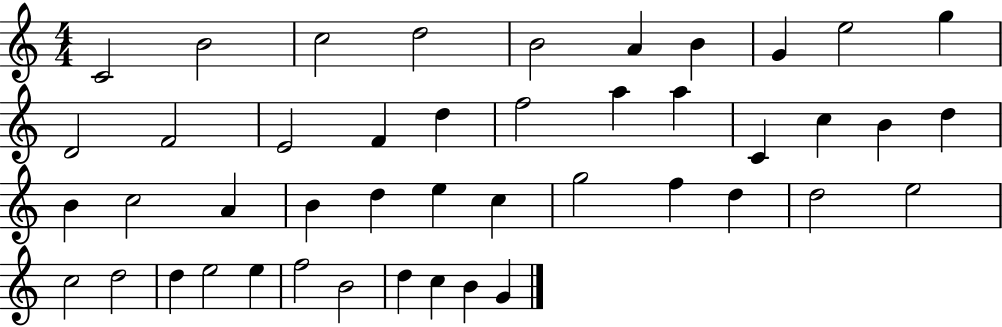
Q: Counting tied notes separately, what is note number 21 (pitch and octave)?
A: B4